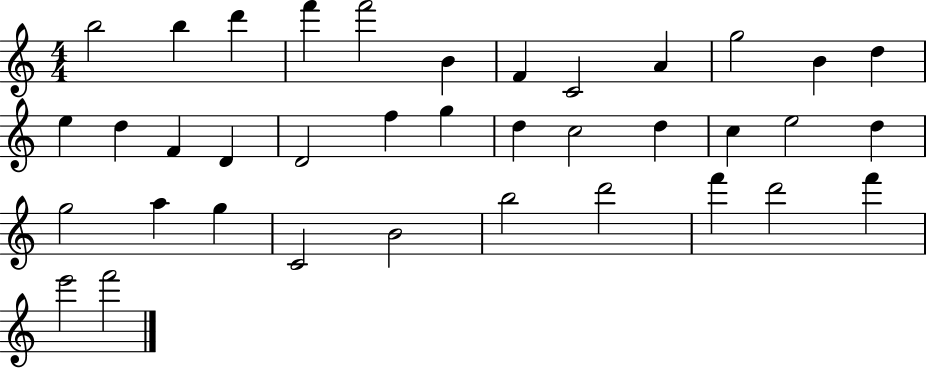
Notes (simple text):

B5/h B5/q D6/q F6/q F6/h B4/q F4/q C4/h A4/q G5/h B4/q D5/q E5/q D5/q F4/q D4/q D4/h F5/q G5/q D5/q C5/h D5/q C5/q E5/h D5/q G5/h A5/q G5/q C4/h B4/h B5/h D6/h F6/q D6/h F6/q E6/h F6/h